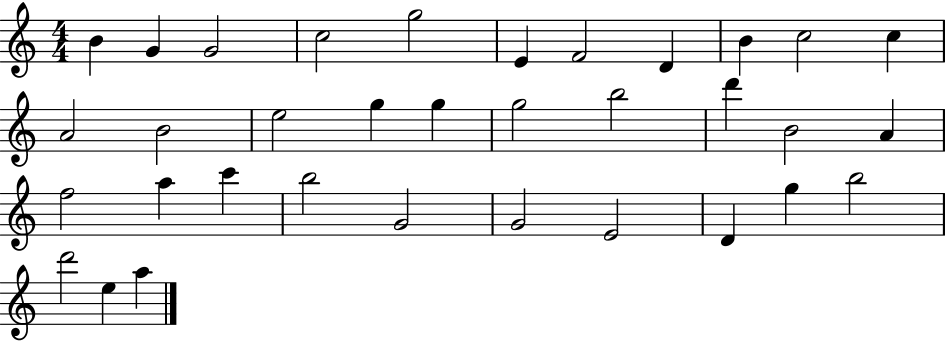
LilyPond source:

{
  \clef treble
  \numericTimeSignature
  \time 4/4
  \key c \major
  b'4 g'4 g'2 | c''2 g''2 | e'4 f'2 d'4 | b'4 c''2 c''4 | \break a'2 b'2 | e''2 g''4 g''4 | g''2 b''2 | d'''4 b'2 a'4 | \break f''2 a''4 c'''4 | b''2 g'2 | g'2 e'2 | d'4 g''4 b''2 | \break d'''2 e''4 a''4 | \bar "|."
}